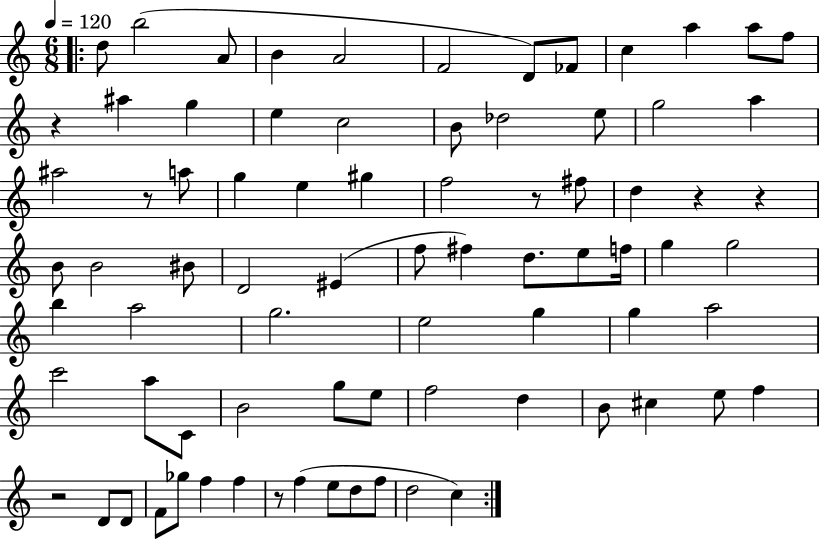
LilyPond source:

{
  \clef treble
  \numericTimeSignature
  \time 6/8
  \key c \major
  \tempo 4 = 120
  \repeat volta 2 { \bar ".|:" d''8 b''2( a'8 | b'4 a'2 | f'2 d'8) fes'8 | c''4 a''4 a''8 f''8 | \break r4 ais''4 g''4 | e''4 c''2 | b'8 des''2 e''8 | g''2 a''4 | \break ais''2 r8 a''8 | g''4 e''4 gis''4 | f''2 r8 fis''8 | d''4 r4 r4 | \break b'8 b'2 bis'8 | d'2 eis'4( | f''8 fis''4) d''8. e''8 f''16 | g''4 g''2 | \break b''4 a''2 | g''2. | e''2 g''4 | g''4 a''2 | \break c'''2 a''8 c'8 | b'2 g''8 e''8 | f''2 d''4 | b'8 cis''4 e''8 f''4 | \break r2 d'8 d'8 | f'8 ges''8 f''4 f''4 | r8 f''4( e''8 d''8 f''8 | d''2 c''4) | \break }
}